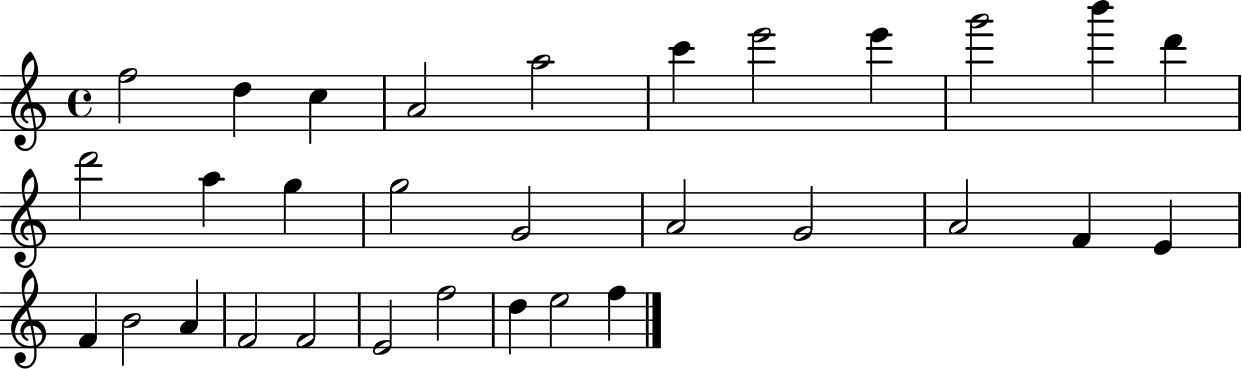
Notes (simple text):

F5/h D5/q C5/q A4/h A5/h C6/q E6/h E6/q G6/h B6/q D6/q D6/h A5/q G5/q G5/h G4/h A4/h G4/h A4/h F4/q E4/q F4/q B4/h A4/q F4/h F4/h E4/h F5/h D5/q E5/h F5/q